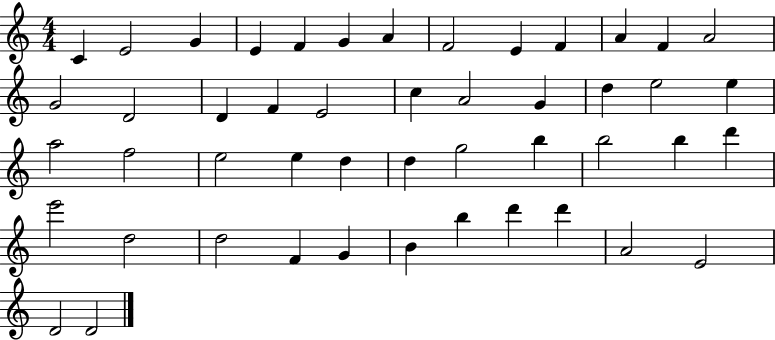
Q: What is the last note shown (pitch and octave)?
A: D4